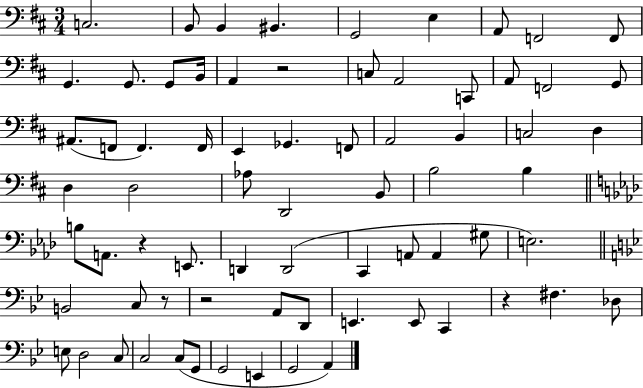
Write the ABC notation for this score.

X:1
T:
M:3/4
L:1/8
K:D clef=bass
=C,6 | B,, B,,2 ^B,,3 | G,,4 E,2 | A,, =F,,4 =F,, |
G,,3 G,,3/2 G,, B,,/2 | A,,2 z4 | =C, A,,4 =C,, | A,, =F,,4 G,, |
(^A,,3/2 =F,, =F,,3) =F,,/2 | E,,2 _G,,3 =F,, | A,,4 B,,2 | =C,4 D,2 |
D,2 D,4 | _A, D,,4 B,, | B,4 B,2 ||
K:Fm clef=bass
=B, =A,,3/2 z2 =E,,3/2 | =D,,2 (=D,,4 | C,,2 =A,, =A,,2 ^G, | =E,6) ||
K:Bb clef=bass
=B,,4 C, z | z4 A,, D,, | =E,,3 =E,, C,,2 | z2 ^F,3 _D, |
=E, D,4 C, | C,4 (C, G,, | G,,4 =E,,2 | G,,4 A,,2) |]